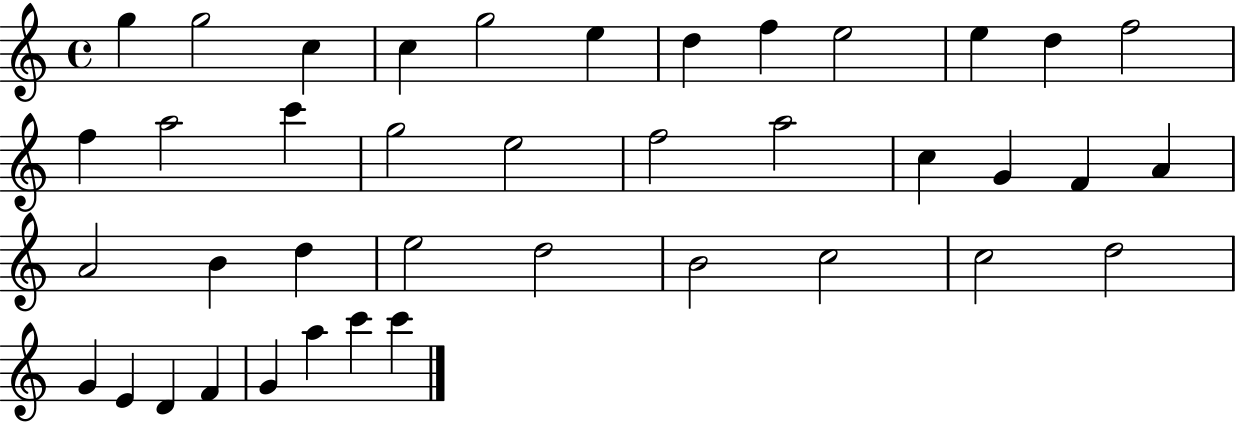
X:1
T:
M:C
L:1/8
K:C
g2 g4 c2 | c2 g4 e2 | d2 f2 e4 | e2 d2 f4 |
f2 a4 c'2 | g4 e4 | f4 a4 | c2 G2 F2 A2 |
A4 B2 d2 | e4 d4 | B4 c4 | c4 d4 |
G2 E2 D2 F2 | G2 a2 c'2 c'2 |]